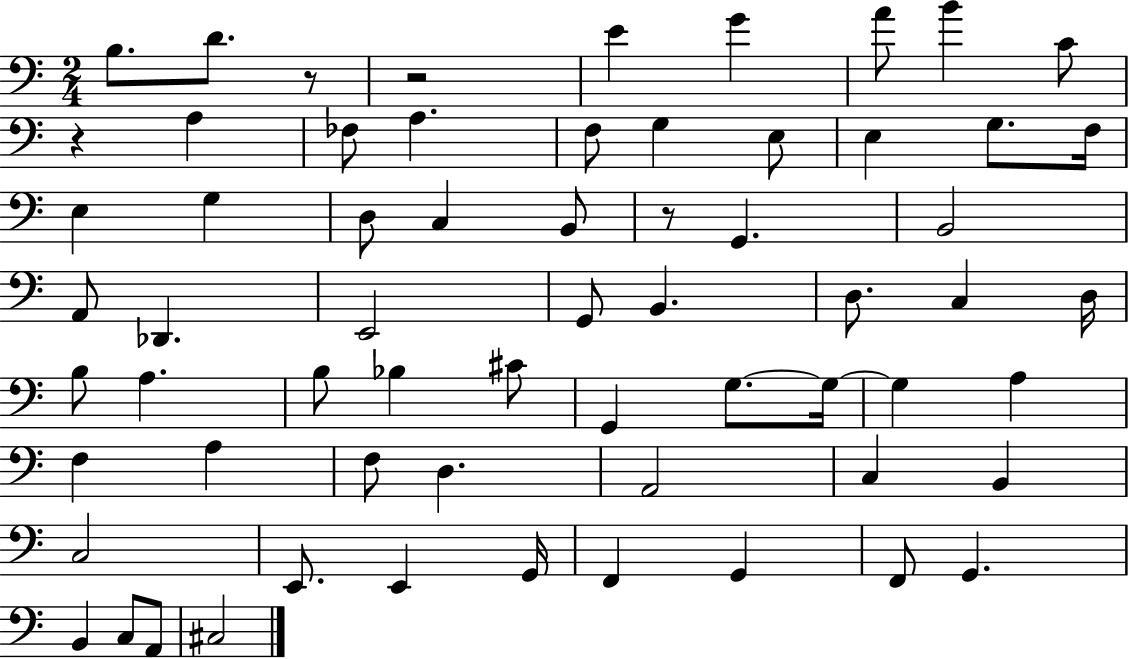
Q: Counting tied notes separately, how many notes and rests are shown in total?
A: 64